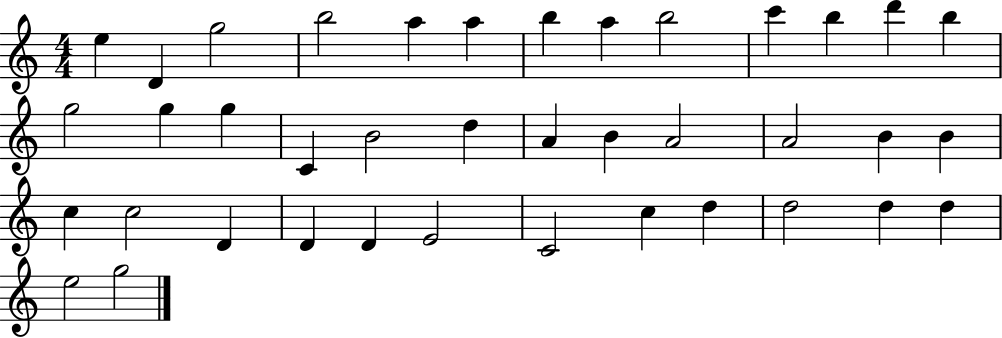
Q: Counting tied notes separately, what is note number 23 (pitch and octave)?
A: A4